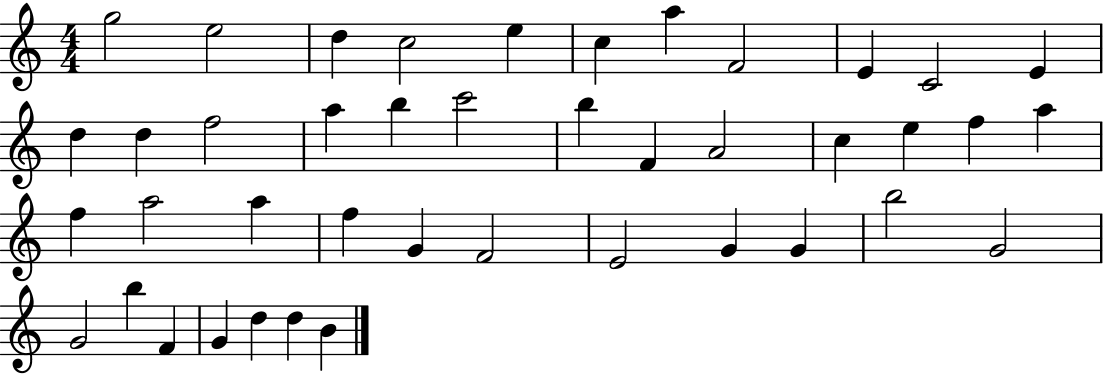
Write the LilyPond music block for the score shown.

{
  \clef treble
  \numericTimeSignature
  \time 4/4
  \key c \major
  g''2 e''2 | d''4 c''2 e''4 | c''4 a''4 f'2 | e'4 c'2 e'4 | \break d''4 d''4 f''2 | a''4 b''4 c'''2 | b''4 f'4 a'2 | c''4 e''4 f''4 a''4 | \break f''4 a''2 a''4 | f''4 g'4 f'2 | e'2 g'4 g'4 | b''2 g'2 | \break g'2 b''4 f'4 | g'4 d''4 d''4 b'4 | \bar "|."
}